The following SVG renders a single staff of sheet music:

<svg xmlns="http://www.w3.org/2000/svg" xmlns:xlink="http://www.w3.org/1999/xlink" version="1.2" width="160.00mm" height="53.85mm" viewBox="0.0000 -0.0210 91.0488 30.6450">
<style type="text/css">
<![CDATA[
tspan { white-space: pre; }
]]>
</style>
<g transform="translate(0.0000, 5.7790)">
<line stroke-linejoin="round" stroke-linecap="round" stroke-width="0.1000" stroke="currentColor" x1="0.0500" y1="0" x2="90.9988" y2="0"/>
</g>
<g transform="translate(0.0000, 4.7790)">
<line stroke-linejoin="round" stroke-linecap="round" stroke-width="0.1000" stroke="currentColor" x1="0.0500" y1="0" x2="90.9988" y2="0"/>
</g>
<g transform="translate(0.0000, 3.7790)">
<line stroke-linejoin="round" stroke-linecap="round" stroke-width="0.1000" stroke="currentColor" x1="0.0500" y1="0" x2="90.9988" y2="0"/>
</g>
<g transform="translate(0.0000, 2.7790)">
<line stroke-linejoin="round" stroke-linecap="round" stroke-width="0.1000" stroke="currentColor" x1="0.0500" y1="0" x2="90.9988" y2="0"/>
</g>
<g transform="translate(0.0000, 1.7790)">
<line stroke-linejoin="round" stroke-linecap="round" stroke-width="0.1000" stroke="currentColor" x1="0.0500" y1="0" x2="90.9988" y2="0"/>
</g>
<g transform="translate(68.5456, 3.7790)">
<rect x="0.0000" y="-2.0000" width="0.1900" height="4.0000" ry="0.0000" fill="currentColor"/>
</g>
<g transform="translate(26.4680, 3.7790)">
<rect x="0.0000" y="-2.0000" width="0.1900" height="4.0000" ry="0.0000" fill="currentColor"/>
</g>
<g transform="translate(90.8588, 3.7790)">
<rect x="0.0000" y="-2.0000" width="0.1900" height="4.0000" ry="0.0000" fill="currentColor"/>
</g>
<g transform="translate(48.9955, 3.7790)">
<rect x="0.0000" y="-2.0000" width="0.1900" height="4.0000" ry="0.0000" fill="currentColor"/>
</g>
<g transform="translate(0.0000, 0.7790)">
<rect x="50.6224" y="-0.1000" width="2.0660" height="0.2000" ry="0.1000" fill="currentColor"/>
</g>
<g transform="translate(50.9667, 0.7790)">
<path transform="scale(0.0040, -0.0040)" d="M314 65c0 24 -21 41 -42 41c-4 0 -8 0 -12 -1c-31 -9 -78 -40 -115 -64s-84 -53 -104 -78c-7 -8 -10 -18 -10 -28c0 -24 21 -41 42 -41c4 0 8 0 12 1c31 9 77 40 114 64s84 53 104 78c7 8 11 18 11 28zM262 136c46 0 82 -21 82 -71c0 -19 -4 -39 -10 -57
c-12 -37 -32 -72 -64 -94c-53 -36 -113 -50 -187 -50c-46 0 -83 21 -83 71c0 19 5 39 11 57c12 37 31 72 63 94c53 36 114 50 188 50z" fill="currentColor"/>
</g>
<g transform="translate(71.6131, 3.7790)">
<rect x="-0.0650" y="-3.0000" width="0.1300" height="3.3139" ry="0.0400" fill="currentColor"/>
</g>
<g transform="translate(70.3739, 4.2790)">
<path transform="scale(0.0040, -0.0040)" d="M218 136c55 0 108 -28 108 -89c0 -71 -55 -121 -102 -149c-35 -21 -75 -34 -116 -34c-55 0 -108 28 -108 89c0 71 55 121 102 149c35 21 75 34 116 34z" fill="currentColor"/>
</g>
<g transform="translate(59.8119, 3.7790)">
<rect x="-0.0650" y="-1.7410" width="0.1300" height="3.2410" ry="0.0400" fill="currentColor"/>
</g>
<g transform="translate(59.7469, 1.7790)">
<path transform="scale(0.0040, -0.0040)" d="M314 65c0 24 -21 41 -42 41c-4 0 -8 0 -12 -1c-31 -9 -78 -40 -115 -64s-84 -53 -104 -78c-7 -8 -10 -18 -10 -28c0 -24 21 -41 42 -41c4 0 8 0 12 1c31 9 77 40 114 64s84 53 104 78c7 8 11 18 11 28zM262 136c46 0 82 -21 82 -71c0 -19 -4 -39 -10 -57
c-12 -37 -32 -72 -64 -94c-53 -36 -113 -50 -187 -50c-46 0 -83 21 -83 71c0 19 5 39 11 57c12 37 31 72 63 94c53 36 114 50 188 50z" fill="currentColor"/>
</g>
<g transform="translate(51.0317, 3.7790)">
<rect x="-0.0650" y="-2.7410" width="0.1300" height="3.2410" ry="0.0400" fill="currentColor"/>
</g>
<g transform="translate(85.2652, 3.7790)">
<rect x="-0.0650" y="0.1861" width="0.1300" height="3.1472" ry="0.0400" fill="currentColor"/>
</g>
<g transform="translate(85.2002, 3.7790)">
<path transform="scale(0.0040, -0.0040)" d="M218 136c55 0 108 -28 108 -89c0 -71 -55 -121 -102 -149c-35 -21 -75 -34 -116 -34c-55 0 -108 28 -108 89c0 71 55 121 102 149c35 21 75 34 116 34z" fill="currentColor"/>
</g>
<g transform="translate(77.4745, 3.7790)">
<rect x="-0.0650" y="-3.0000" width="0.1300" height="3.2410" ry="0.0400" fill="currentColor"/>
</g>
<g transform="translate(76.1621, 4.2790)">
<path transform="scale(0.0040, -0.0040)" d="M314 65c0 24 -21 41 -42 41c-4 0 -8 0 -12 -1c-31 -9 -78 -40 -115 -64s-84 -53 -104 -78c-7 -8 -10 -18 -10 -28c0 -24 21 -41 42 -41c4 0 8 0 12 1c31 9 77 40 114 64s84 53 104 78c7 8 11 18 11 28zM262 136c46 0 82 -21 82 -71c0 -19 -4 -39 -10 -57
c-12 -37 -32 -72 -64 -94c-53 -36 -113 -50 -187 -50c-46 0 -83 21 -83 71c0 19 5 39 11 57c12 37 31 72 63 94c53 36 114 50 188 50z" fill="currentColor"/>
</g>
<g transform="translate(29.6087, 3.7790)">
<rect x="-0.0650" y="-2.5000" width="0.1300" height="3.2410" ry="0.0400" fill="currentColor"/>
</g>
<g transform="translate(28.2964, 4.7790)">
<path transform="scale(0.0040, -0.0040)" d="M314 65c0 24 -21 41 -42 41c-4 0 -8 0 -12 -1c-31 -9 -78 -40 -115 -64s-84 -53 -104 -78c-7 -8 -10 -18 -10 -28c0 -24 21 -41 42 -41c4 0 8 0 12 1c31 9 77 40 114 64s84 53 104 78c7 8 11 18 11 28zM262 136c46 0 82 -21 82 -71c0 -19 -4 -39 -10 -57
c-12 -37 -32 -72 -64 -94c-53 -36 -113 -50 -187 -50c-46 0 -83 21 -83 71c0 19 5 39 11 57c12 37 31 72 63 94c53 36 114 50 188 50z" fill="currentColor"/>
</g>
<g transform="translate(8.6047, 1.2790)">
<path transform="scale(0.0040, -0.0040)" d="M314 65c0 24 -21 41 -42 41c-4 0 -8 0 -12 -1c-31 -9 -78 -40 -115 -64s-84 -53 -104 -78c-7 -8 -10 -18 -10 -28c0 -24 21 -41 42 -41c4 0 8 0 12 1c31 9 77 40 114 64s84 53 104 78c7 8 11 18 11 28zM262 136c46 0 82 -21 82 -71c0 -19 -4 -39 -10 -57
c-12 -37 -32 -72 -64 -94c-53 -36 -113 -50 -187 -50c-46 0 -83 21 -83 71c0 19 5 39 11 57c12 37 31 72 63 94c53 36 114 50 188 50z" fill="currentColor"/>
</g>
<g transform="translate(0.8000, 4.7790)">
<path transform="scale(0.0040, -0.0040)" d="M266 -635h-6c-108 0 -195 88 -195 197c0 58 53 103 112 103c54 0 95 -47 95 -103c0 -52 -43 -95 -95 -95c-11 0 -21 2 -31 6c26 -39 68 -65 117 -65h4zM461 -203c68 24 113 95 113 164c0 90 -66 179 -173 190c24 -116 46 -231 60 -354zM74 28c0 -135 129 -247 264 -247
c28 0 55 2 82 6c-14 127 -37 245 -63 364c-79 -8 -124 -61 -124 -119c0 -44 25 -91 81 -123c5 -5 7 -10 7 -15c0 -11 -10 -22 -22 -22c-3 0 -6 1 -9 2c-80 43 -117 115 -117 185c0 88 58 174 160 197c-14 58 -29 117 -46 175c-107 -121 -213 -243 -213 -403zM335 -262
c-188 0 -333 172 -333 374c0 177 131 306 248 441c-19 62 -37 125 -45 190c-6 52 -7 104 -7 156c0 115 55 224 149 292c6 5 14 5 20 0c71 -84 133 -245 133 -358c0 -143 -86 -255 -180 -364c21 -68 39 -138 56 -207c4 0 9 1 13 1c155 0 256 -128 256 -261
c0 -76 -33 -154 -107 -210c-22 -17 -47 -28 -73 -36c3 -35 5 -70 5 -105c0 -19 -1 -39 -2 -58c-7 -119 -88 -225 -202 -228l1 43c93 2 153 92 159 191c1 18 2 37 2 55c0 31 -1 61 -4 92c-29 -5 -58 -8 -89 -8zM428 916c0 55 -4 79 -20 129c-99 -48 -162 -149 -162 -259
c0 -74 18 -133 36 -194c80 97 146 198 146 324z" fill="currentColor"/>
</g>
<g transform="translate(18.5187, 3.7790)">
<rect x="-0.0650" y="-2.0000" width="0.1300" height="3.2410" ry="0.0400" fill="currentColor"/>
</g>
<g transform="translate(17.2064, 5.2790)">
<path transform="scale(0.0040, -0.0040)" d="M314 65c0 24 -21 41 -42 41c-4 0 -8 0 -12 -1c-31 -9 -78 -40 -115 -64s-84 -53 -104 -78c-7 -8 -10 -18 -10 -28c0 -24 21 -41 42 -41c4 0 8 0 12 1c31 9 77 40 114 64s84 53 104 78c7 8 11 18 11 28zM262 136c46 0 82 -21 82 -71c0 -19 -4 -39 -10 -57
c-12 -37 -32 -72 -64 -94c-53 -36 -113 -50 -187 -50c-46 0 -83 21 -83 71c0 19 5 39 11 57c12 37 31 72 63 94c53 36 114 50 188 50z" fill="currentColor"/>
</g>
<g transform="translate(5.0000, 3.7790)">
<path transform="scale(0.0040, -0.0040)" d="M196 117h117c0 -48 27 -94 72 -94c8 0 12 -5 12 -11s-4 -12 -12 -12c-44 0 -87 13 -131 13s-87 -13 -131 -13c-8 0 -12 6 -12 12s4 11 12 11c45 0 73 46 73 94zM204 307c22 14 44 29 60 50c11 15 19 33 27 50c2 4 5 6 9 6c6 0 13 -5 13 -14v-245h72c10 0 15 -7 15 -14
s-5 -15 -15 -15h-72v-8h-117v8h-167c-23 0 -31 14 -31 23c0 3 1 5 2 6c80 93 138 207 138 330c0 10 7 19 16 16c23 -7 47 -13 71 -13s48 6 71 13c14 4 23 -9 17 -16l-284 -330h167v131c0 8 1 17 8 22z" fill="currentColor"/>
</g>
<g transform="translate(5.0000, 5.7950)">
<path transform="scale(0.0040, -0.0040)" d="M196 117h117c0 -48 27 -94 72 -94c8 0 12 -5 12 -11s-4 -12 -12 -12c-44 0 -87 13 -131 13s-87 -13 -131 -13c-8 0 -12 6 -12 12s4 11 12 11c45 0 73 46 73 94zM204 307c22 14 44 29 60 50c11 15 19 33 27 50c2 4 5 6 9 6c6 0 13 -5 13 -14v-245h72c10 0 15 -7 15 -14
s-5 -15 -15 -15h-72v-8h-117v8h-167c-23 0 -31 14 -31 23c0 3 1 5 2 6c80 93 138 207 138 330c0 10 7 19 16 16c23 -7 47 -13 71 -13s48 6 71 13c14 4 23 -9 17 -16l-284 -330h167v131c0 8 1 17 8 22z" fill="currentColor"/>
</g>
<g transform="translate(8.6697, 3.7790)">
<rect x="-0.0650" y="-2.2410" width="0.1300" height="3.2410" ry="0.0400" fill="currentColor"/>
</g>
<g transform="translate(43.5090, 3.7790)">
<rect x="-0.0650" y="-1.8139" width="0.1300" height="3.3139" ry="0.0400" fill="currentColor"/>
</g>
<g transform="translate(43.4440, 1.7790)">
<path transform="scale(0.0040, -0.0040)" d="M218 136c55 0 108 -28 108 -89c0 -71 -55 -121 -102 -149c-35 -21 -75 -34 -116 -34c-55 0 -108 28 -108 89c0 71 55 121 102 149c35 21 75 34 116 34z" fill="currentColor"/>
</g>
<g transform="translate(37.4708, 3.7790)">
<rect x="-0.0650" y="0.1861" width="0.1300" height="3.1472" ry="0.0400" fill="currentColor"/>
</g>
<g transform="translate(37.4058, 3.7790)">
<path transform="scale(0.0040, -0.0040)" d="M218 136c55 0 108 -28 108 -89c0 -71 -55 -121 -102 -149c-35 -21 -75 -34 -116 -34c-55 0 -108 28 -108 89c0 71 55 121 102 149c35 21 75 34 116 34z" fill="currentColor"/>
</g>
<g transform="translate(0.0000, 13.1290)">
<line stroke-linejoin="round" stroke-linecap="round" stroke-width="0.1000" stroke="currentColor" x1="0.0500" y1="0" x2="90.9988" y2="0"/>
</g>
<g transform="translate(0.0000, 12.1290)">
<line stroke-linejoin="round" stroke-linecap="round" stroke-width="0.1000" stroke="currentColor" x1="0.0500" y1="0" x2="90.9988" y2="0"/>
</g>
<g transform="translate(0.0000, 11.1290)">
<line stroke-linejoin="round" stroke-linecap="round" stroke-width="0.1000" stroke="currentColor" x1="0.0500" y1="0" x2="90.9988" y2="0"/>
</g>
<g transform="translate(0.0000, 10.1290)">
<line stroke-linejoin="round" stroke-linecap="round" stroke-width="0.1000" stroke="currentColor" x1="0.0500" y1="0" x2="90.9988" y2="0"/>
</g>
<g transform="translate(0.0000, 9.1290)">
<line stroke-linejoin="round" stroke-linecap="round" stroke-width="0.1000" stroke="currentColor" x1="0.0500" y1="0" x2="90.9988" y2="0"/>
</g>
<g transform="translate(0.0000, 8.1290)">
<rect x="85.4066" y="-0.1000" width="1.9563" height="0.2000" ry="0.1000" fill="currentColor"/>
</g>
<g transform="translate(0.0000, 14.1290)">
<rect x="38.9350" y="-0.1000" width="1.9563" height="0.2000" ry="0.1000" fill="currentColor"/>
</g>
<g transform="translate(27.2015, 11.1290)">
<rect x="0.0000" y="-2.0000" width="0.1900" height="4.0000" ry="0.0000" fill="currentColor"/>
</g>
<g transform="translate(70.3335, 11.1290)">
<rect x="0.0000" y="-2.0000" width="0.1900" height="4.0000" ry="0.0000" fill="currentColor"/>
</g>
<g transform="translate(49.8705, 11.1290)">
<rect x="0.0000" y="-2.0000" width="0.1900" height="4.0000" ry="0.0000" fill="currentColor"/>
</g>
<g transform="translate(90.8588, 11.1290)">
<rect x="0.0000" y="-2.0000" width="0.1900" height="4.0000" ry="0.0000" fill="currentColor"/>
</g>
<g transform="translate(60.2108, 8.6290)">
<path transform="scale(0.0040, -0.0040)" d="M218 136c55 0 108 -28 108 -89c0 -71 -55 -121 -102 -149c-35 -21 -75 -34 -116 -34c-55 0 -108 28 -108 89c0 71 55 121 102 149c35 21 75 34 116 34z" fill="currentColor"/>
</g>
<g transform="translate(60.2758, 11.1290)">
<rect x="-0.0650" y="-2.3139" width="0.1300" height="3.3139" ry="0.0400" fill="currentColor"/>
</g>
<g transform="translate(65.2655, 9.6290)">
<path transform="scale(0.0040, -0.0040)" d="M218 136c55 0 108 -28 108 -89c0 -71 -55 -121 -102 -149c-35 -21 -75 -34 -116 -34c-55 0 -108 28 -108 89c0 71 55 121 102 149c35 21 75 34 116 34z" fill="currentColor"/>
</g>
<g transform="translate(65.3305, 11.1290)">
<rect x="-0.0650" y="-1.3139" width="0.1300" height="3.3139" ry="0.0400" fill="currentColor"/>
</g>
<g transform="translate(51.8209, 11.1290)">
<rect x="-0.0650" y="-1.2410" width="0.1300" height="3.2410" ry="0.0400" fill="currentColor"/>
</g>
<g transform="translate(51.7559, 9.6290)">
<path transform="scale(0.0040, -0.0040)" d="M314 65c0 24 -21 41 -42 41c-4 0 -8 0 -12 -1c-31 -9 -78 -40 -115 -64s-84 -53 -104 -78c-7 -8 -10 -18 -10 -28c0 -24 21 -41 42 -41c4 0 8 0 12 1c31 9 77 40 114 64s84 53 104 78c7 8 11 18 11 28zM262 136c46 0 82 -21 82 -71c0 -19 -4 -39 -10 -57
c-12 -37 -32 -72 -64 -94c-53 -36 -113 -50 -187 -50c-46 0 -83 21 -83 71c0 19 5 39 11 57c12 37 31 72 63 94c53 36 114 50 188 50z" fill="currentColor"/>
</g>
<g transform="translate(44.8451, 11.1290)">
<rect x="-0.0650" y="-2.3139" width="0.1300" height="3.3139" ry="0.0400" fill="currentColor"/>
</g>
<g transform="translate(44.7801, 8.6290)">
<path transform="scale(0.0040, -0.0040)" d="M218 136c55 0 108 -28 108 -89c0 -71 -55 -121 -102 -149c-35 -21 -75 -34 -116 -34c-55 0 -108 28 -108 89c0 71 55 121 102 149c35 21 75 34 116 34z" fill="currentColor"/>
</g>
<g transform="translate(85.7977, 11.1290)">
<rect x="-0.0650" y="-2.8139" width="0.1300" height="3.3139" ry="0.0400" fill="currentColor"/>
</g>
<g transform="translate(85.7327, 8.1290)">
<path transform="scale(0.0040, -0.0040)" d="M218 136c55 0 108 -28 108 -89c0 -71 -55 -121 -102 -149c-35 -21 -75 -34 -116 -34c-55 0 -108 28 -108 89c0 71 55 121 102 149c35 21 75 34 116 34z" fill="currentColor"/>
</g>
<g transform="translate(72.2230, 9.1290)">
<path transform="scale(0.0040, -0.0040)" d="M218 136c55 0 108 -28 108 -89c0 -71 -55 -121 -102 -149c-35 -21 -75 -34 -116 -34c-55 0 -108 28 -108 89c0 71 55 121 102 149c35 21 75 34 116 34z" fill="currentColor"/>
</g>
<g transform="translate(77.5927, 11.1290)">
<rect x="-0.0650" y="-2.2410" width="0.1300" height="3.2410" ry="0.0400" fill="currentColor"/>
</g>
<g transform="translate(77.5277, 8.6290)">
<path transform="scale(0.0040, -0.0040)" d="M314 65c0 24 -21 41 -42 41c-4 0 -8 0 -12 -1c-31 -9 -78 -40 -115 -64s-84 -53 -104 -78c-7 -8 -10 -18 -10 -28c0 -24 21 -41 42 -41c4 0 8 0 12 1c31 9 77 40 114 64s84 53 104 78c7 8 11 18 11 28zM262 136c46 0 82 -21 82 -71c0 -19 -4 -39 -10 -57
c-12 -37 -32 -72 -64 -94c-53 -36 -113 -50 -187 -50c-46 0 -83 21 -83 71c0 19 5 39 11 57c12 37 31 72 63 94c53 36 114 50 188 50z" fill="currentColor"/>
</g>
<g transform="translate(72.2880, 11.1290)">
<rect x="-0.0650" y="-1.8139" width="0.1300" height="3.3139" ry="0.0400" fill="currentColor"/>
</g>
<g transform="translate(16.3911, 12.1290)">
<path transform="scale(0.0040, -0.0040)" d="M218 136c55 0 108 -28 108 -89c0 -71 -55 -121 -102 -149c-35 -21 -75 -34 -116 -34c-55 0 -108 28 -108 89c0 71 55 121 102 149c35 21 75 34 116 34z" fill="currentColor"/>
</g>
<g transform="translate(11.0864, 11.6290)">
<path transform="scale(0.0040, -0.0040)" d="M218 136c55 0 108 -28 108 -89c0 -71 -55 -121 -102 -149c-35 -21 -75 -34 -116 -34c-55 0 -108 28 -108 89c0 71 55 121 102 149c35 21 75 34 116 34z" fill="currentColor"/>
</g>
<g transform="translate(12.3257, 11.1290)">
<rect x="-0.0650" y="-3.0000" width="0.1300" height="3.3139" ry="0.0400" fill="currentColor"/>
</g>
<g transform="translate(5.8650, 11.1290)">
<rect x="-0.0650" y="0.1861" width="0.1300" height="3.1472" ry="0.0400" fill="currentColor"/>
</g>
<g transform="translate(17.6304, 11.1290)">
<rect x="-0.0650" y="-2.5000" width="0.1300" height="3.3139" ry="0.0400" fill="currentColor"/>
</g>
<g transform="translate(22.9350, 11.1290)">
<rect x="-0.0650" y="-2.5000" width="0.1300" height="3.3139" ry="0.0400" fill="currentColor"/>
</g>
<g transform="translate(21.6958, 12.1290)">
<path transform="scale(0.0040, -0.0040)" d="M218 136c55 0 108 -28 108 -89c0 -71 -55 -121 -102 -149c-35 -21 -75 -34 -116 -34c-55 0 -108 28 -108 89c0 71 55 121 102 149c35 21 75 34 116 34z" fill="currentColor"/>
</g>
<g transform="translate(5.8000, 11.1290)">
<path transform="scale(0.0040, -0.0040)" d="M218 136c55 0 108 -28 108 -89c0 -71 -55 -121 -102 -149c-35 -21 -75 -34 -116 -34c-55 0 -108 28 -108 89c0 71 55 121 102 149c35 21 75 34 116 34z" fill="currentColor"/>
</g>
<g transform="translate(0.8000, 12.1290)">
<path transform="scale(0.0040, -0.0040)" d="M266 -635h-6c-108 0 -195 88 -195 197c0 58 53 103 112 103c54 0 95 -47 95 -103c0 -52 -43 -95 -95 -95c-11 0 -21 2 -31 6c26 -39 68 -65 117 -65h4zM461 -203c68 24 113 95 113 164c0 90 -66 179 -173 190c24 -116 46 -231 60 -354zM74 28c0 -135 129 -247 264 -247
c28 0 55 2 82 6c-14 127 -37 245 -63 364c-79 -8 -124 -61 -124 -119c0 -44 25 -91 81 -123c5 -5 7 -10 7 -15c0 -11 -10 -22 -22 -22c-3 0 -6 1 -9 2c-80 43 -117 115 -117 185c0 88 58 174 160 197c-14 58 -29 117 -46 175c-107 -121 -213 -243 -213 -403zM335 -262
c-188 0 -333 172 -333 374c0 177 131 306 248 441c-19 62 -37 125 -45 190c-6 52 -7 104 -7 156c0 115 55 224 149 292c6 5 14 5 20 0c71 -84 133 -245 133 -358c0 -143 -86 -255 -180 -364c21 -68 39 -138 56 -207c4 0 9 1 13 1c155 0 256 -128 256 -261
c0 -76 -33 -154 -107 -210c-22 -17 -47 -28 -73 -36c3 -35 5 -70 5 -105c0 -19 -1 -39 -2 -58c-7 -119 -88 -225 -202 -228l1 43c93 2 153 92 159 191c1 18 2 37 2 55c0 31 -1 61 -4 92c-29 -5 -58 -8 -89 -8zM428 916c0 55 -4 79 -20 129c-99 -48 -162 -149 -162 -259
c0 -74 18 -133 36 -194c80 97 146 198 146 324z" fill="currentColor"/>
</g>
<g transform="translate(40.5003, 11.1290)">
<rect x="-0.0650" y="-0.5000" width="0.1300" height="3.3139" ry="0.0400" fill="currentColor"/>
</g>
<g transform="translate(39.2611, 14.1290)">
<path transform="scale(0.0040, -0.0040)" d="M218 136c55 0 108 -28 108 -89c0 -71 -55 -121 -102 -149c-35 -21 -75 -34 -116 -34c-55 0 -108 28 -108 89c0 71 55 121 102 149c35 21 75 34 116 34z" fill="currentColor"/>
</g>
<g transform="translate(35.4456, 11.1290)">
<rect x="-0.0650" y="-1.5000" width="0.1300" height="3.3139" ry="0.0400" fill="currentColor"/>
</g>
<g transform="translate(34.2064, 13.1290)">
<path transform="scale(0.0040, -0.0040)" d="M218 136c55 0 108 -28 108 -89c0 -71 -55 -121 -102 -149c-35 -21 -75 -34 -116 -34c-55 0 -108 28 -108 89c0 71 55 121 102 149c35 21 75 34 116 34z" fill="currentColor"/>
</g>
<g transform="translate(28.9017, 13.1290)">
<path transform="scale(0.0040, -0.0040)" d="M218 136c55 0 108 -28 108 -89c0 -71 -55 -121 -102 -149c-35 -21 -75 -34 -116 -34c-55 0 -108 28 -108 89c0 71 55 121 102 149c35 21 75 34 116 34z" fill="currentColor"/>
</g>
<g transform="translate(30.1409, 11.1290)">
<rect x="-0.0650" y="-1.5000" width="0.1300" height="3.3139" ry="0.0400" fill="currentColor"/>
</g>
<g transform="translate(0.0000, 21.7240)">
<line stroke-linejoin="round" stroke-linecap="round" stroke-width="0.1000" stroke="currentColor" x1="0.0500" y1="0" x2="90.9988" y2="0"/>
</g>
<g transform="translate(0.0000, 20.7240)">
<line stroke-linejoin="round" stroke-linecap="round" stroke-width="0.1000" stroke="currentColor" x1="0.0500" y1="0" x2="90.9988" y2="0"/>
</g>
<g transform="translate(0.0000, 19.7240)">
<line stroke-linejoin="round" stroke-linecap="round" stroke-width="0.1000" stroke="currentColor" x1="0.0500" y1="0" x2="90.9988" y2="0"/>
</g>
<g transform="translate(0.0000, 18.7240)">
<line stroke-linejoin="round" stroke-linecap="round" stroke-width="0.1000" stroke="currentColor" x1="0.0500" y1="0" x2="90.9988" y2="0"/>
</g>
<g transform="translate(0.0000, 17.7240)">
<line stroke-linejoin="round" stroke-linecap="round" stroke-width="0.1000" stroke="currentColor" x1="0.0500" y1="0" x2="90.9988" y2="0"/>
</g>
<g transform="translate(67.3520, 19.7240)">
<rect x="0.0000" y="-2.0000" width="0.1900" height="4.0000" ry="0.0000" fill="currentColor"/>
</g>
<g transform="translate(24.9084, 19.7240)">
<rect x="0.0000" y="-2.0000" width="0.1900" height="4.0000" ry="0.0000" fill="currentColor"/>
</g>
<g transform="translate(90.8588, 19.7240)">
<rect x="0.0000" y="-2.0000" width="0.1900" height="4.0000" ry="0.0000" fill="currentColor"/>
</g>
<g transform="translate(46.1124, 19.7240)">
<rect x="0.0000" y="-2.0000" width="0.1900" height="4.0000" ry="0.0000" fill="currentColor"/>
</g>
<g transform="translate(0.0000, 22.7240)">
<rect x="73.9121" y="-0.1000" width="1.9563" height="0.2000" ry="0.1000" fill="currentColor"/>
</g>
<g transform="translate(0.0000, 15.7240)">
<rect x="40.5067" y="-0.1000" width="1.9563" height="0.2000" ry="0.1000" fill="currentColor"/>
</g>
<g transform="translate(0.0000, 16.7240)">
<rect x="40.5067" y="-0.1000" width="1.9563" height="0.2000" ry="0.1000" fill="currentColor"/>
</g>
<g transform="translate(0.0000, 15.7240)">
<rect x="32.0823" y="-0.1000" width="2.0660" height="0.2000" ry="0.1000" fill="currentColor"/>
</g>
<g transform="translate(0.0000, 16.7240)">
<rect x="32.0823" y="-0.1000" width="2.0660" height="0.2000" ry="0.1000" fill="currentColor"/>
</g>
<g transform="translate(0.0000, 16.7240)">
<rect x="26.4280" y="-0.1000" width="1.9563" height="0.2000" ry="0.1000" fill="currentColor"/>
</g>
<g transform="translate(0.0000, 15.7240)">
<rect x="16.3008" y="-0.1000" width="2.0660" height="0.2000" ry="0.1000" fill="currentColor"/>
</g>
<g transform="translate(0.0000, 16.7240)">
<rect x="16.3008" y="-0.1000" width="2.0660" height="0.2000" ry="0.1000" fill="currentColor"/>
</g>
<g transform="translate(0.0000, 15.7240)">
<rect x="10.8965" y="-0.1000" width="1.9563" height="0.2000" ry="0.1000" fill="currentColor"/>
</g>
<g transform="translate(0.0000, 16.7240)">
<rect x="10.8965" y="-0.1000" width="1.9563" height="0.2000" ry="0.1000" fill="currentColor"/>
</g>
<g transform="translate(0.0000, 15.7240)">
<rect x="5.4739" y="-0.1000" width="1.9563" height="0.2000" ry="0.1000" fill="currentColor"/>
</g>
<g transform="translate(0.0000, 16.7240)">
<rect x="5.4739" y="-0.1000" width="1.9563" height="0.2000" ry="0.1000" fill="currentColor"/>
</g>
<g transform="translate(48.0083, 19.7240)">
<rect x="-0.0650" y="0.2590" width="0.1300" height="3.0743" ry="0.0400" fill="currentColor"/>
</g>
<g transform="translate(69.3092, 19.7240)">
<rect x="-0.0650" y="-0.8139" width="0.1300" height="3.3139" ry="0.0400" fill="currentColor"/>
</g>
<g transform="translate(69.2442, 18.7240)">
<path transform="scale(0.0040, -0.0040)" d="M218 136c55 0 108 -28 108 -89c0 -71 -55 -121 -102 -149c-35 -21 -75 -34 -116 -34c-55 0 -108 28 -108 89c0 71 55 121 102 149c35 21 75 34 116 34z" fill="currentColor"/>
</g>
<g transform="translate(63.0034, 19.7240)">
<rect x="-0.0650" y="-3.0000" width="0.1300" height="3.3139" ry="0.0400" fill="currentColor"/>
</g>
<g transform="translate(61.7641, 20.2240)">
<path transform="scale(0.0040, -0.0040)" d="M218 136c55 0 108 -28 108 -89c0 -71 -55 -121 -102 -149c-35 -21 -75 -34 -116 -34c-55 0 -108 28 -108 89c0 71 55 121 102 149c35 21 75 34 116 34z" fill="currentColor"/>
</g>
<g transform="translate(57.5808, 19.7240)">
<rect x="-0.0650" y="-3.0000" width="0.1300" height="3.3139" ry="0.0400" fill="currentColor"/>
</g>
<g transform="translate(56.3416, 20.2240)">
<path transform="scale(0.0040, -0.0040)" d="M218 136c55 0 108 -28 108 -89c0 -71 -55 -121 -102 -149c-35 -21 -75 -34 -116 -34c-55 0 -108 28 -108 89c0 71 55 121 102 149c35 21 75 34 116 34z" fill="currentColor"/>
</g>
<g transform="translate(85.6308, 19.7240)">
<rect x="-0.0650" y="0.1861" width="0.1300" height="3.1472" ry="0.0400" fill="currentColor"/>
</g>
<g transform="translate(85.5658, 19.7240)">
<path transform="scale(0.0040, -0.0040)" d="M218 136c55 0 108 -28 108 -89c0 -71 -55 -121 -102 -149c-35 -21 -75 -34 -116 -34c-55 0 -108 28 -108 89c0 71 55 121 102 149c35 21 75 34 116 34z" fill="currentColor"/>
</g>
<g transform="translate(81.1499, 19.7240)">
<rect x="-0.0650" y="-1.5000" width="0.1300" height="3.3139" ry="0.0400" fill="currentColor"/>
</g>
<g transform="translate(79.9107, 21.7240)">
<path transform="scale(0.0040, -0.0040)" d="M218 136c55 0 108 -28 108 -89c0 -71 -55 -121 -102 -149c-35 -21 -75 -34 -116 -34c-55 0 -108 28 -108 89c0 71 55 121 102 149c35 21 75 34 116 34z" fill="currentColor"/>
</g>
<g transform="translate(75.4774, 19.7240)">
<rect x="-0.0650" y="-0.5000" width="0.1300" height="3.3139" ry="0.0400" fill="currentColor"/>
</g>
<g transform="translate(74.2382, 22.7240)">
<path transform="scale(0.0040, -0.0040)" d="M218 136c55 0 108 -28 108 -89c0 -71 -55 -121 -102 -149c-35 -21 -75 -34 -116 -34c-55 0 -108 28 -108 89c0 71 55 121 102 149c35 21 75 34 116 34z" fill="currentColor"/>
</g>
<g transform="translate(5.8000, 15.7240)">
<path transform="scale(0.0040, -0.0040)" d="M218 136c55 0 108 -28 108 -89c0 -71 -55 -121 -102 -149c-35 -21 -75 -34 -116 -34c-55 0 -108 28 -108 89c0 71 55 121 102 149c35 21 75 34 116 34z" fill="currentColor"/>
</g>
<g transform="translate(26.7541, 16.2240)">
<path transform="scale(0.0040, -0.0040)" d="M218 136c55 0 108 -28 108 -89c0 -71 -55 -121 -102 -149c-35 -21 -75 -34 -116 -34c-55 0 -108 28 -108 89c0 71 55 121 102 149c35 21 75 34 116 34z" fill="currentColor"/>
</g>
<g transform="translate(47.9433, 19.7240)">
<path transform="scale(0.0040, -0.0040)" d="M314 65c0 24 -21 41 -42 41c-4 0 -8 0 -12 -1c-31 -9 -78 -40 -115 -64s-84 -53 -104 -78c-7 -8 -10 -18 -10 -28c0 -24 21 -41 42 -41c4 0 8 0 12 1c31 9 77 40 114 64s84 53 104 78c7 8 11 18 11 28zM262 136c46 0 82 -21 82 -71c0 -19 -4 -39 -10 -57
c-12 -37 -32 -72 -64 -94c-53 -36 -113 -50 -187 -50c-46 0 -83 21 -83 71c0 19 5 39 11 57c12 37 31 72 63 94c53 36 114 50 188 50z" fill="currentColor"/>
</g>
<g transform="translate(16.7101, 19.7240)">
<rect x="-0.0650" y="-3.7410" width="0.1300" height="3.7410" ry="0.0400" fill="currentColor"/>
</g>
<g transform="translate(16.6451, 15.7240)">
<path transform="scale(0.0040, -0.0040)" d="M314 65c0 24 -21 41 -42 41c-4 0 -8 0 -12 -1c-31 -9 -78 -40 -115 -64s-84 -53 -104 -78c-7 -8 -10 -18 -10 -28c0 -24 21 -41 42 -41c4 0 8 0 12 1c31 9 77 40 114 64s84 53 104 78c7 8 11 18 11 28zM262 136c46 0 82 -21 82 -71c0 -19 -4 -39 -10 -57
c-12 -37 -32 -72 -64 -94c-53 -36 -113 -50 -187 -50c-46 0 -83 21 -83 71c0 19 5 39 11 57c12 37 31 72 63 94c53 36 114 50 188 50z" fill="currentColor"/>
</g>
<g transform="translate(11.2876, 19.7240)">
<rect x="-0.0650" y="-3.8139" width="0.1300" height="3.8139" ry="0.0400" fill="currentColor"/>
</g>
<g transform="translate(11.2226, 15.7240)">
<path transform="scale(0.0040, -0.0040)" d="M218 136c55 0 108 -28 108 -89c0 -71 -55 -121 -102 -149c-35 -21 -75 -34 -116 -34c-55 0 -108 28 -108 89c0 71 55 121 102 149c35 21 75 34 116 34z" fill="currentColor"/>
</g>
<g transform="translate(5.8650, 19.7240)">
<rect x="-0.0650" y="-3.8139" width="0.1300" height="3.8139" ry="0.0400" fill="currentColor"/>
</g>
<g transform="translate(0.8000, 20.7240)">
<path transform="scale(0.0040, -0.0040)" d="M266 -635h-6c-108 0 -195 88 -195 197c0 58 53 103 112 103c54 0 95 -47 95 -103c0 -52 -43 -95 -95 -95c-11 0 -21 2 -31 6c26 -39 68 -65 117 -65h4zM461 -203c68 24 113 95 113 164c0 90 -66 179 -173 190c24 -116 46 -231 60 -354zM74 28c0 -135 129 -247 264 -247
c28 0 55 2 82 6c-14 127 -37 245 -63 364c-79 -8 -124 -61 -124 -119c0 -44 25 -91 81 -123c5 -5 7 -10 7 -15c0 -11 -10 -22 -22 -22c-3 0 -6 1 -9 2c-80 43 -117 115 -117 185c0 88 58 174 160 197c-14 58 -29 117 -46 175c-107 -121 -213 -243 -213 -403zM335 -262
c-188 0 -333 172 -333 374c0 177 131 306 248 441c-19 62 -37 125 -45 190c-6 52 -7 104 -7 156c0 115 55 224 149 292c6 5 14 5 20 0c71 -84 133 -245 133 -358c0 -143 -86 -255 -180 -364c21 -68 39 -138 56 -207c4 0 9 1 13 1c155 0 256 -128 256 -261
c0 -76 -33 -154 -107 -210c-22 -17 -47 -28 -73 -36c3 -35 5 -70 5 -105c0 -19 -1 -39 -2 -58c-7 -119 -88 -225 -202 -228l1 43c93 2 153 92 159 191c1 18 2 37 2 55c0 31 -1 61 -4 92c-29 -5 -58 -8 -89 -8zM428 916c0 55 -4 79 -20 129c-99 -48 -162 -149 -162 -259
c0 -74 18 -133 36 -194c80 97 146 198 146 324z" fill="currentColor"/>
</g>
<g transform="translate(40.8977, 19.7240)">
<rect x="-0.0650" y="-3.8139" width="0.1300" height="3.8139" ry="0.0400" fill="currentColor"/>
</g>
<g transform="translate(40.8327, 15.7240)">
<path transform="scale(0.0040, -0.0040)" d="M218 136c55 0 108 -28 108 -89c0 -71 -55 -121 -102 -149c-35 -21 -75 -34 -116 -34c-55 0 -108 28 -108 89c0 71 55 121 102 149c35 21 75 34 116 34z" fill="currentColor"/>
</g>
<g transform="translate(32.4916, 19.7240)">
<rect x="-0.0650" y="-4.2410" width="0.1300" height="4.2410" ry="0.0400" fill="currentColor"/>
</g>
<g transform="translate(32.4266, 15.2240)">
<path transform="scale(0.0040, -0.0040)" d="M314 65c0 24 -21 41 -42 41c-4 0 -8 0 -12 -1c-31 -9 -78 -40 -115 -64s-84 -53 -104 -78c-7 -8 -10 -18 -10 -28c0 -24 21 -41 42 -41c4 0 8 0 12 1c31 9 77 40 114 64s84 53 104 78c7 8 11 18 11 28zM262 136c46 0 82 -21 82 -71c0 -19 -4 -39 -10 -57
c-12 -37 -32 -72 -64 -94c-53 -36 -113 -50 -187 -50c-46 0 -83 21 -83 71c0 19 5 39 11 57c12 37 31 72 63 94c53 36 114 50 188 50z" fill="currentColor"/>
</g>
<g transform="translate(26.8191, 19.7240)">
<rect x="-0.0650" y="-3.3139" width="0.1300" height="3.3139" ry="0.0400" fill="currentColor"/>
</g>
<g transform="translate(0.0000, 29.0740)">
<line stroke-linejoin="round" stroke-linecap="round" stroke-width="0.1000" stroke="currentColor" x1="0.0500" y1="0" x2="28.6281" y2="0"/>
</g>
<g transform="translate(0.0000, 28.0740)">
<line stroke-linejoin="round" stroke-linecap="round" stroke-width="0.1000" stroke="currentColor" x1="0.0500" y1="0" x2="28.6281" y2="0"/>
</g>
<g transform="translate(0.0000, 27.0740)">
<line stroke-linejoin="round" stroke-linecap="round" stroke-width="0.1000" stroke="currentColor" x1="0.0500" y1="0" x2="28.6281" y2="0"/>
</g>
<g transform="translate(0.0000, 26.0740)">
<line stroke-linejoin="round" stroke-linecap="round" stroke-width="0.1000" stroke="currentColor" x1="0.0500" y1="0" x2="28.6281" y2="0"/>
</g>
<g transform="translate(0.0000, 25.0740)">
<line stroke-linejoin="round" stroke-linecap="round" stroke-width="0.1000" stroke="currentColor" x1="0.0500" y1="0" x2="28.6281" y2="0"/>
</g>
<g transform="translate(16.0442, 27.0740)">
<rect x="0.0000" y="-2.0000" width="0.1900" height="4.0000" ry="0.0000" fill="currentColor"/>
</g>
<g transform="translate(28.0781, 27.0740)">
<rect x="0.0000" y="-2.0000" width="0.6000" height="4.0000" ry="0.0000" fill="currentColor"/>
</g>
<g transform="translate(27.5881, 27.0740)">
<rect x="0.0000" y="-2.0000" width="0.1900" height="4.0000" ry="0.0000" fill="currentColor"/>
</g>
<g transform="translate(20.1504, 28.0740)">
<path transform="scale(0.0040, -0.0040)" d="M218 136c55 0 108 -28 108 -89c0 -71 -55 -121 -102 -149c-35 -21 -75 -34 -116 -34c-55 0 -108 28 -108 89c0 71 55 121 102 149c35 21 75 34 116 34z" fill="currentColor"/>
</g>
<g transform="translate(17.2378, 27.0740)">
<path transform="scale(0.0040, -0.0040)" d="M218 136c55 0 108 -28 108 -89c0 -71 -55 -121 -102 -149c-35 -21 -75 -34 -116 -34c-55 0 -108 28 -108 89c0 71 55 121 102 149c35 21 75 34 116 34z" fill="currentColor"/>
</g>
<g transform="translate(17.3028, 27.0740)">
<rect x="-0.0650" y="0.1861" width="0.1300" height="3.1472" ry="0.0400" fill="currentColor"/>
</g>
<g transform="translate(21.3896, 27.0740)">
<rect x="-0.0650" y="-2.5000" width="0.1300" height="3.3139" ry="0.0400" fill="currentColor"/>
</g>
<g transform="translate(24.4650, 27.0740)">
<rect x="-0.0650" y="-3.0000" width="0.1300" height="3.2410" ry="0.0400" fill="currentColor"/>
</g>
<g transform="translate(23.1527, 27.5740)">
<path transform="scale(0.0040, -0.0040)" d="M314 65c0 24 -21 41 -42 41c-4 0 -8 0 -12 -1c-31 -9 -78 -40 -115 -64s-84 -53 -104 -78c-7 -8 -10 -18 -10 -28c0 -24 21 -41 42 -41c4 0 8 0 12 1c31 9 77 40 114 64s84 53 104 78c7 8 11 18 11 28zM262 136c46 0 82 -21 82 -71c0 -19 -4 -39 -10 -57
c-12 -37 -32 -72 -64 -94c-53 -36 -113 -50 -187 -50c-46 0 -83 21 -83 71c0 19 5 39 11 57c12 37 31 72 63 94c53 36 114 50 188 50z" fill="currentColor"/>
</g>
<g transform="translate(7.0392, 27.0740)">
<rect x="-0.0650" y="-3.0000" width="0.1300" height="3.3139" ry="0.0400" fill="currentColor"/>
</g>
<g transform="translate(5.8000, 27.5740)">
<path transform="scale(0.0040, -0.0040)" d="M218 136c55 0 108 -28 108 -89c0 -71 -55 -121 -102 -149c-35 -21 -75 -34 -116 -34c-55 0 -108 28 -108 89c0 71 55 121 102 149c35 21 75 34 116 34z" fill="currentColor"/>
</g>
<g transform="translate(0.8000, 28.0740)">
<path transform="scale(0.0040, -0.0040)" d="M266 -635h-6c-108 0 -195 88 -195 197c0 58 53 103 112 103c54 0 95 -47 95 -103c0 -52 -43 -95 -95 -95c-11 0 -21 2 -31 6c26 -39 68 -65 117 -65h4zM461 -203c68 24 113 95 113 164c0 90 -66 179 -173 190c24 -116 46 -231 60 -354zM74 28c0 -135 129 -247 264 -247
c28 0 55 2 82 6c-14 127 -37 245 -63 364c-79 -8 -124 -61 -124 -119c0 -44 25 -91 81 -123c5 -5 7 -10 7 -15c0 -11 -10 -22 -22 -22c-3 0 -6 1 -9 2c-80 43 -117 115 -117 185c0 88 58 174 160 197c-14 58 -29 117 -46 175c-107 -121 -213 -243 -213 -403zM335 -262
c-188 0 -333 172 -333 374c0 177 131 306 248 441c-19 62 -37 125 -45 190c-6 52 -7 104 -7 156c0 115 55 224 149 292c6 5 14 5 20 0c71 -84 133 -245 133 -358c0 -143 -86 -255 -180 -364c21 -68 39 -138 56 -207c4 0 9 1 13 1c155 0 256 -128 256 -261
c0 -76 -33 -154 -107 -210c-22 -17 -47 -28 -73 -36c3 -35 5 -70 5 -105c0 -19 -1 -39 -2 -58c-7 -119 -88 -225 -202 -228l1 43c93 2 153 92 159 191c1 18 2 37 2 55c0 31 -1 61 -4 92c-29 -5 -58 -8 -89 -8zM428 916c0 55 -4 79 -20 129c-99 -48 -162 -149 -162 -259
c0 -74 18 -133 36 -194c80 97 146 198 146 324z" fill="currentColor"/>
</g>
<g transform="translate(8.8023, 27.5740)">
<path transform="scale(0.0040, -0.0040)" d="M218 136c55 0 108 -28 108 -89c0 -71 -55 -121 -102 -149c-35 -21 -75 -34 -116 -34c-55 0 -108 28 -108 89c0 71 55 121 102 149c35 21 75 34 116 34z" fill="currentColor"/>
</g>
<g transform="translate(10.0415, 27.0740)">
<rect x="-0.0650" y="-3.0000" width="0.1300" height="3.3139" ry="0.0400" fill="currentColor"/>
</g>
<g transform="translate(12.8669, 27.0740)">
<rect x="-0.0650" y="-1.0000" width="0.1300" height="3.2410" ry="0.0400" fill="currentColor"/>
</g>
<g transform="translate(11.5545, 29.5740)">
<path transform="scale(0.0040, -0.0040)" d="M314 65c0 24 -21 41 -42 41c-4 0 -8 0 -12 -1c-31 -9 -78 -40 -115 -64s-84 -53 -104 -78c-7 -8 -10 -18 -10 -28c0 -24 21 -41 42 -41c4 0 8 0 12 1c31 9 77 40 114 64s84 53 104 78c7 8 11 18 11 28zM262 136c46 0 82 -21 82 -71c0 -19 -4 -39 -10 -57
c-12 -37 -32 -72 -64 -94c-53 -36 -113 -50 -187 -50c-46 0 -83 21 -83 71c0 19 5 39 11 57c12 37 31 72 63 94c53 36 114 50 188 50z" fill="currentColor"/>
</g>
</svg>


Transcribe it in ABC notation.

X:1
T:
M:4/4
L:1/8
K:C
g4 F4 | G4 B2 f2 | a4 f4 | A2 A4 B2 |
B2 A2 G2 G2 | E2 E2 C2 g2 | e4 g2 e2 | f2 g4 a2 |
c'2 c'2 c'4 | b2 d'4 c'2 | B4 A2 A2 | d2 C2 E2 B2 |
A2 A2 D4 | B2 G2 A4 |]